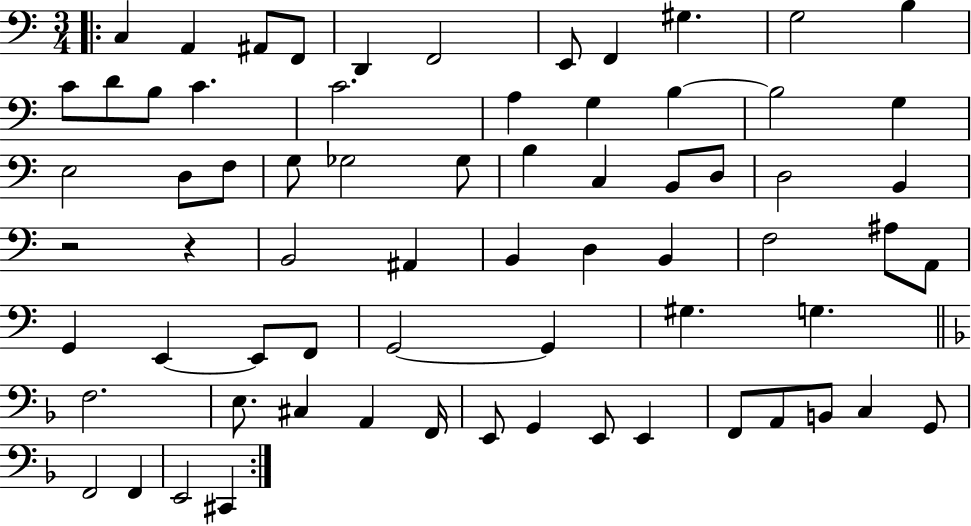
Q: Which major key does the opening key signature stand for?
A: C major